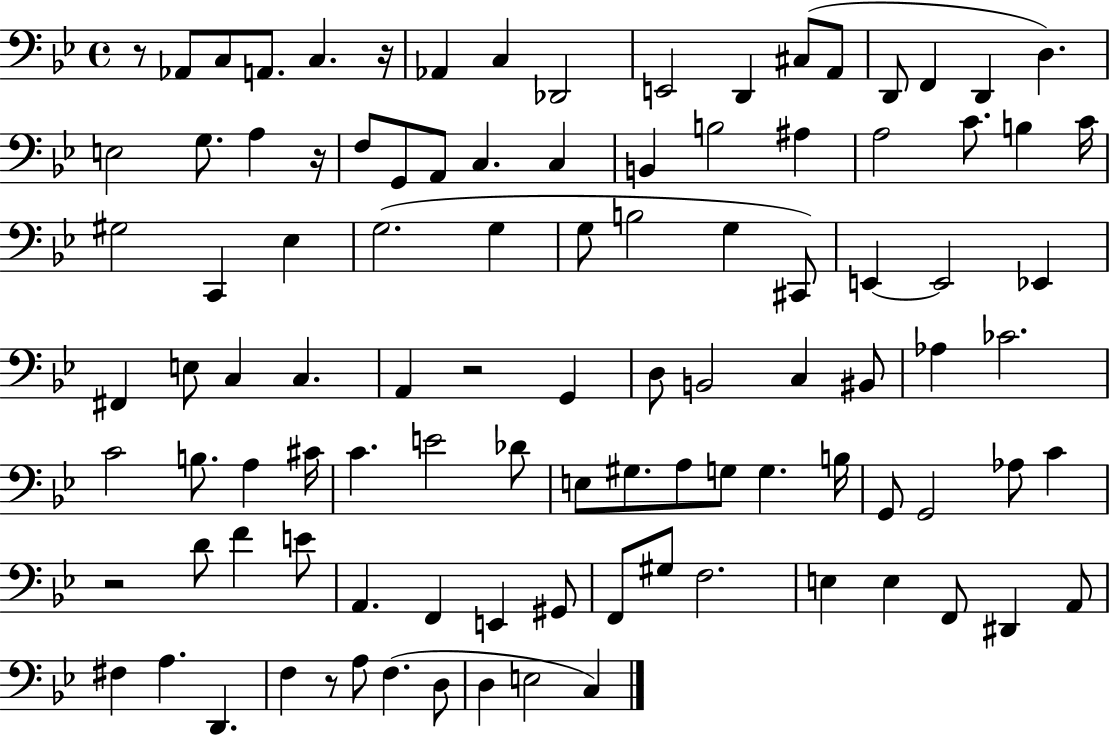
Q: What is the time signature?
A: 4/4